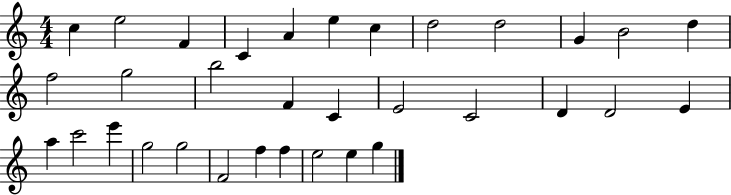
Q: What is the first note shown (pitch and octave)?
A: C5